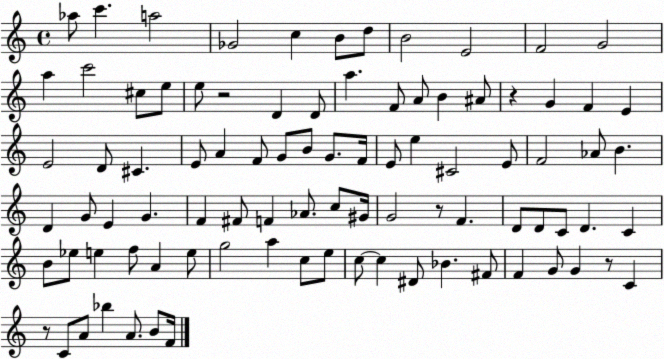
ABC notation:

X:1
T:
M:C
L:1/8
K:C
_a c'3 =a4 | _G4 c2 B d | B4 E4 | F4 G4 |
a2 c'4 ^c e | e z4 D2 D | a3 F A B2 ^A | z2 G2 F2 E2 |
E4 D ^C3 | E A2 F G B G3/2 F/2 | E e2 ^C4 E | F4 _A B3 |
D2 G E2 G3 | F2 ^F =F2 _A3/2 c ^G/2 | G4 z F3 | D D C D3 C2 |
B _e =e2 f A2 =e | g4 a2 c e | c- c2 ^D _B3 ^F | F2 G G2 z C2 |
z C A _b2 A3/2 =B F/2 |]